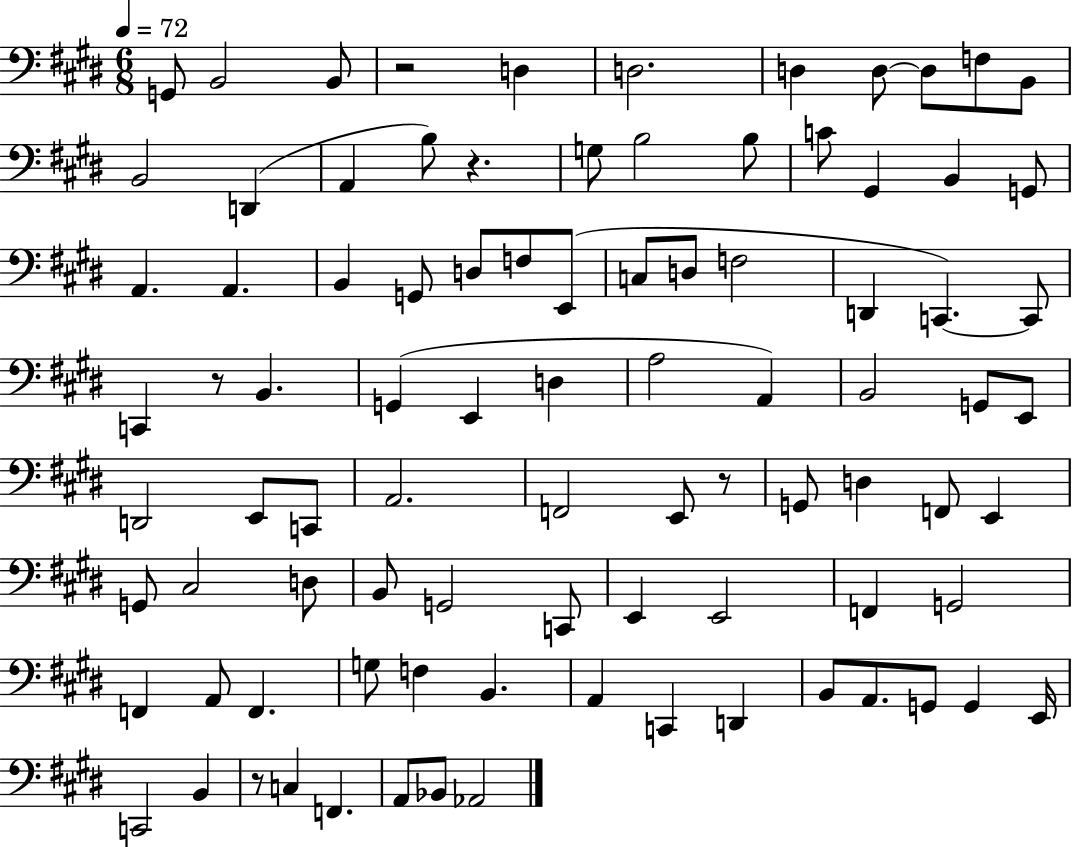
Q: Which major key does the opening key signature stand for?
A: E major